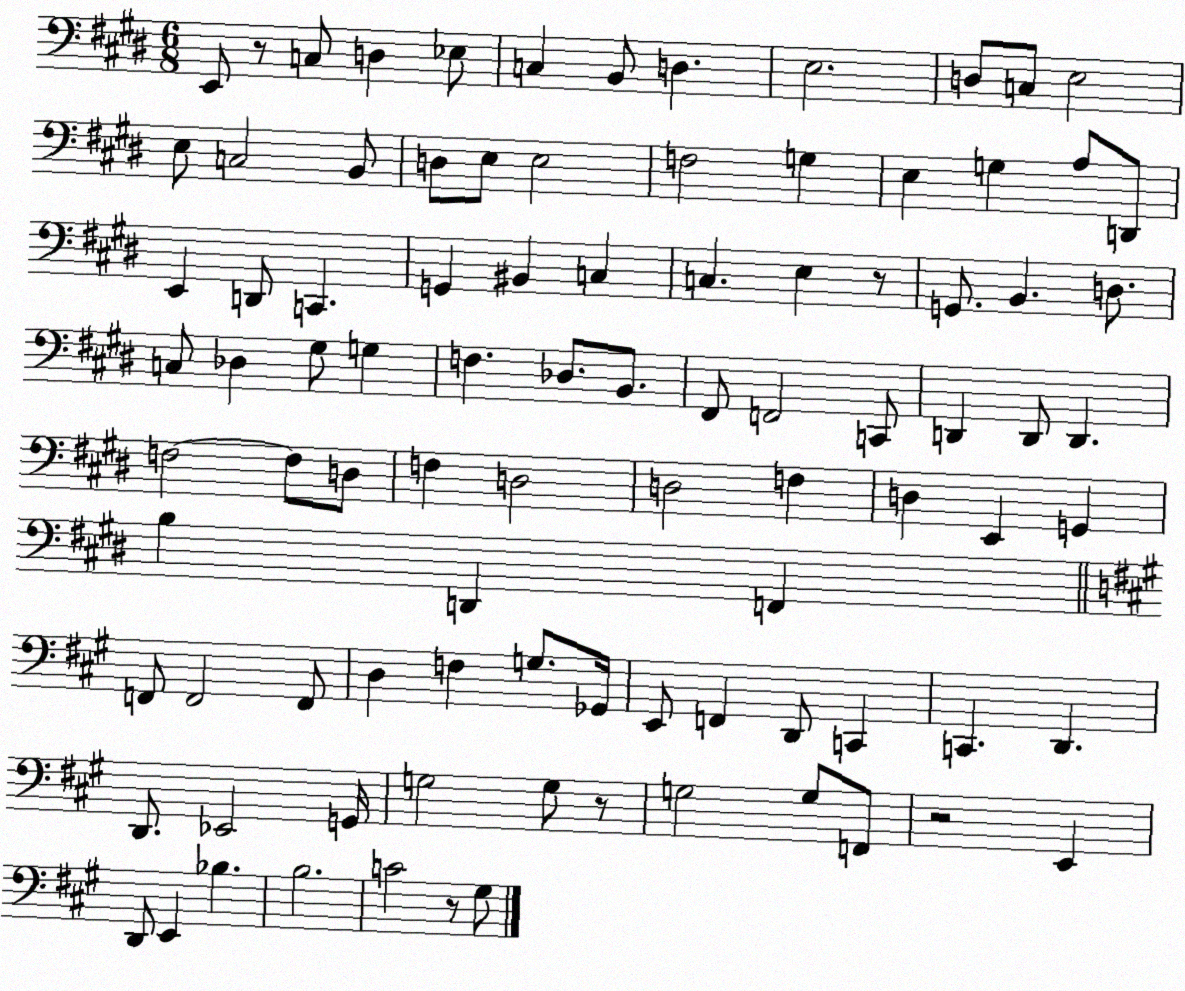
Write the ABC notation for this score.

X:1
T:
M:6/8
L:1/8
K:E clef=bass
E,, z =C, =D,2 _E, | =C,2 B,, =D,3 | E,6 | =D, =C, E,4 |
E, =C,4 B,, | =D, E, E,4 | =F,4 =G,2 | E,2 =G,2 A, =D,, |
E,,2 =D,, =C,,3 | =G,,2 ^B,,2 =C,2 | =C,3 E,2 z | =G,,3/2 B,,3 =D,3/2 |
=C, _D,2 G, =G,2 | =F,3 _D,3/2 B,,3/2 | F,, =F,,4 =C,, | =D,,2 =D,, =D,,3 |
=F,4- =F, =D, | =F,2 =D,4 | =D,4 =F,2 | =D,2 E,,2 =G,,2 |
B,2 =D,,2 =F,,2 ||
K:A clef=bass
=F,, =F,,4 =F,, | D,2 =F,2 =G,3/2 _G,,/2 | E,, =F,,2 D,, =C,,2 | =C,,3 D,,3 |
D,,3/2 _E,,4 =G,,/2 | =G,4 =G, z | =G,4 =G, =F,, | z4 E,,2 |
D,, E,,2 _B,3 | B,6 | =C4 z G, |]